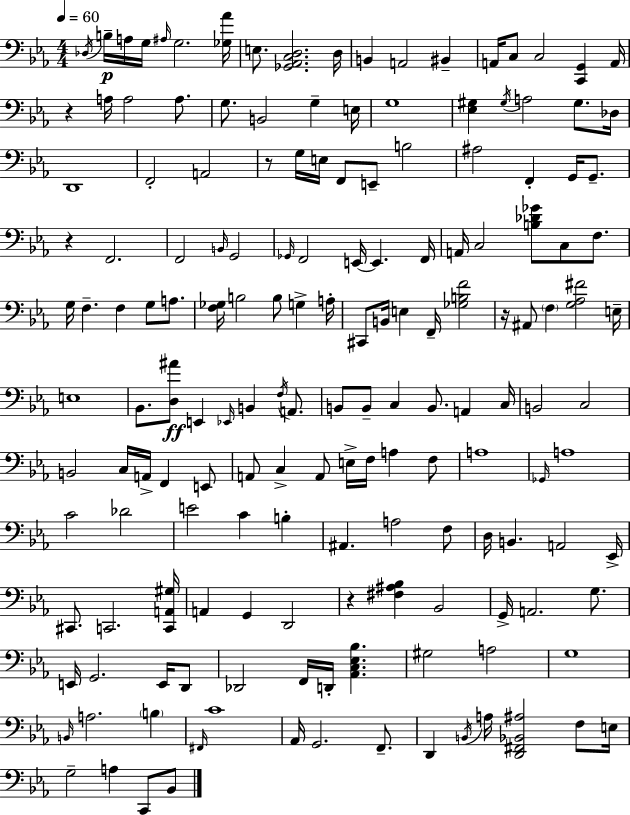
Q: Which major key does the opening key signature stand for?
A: Eb major